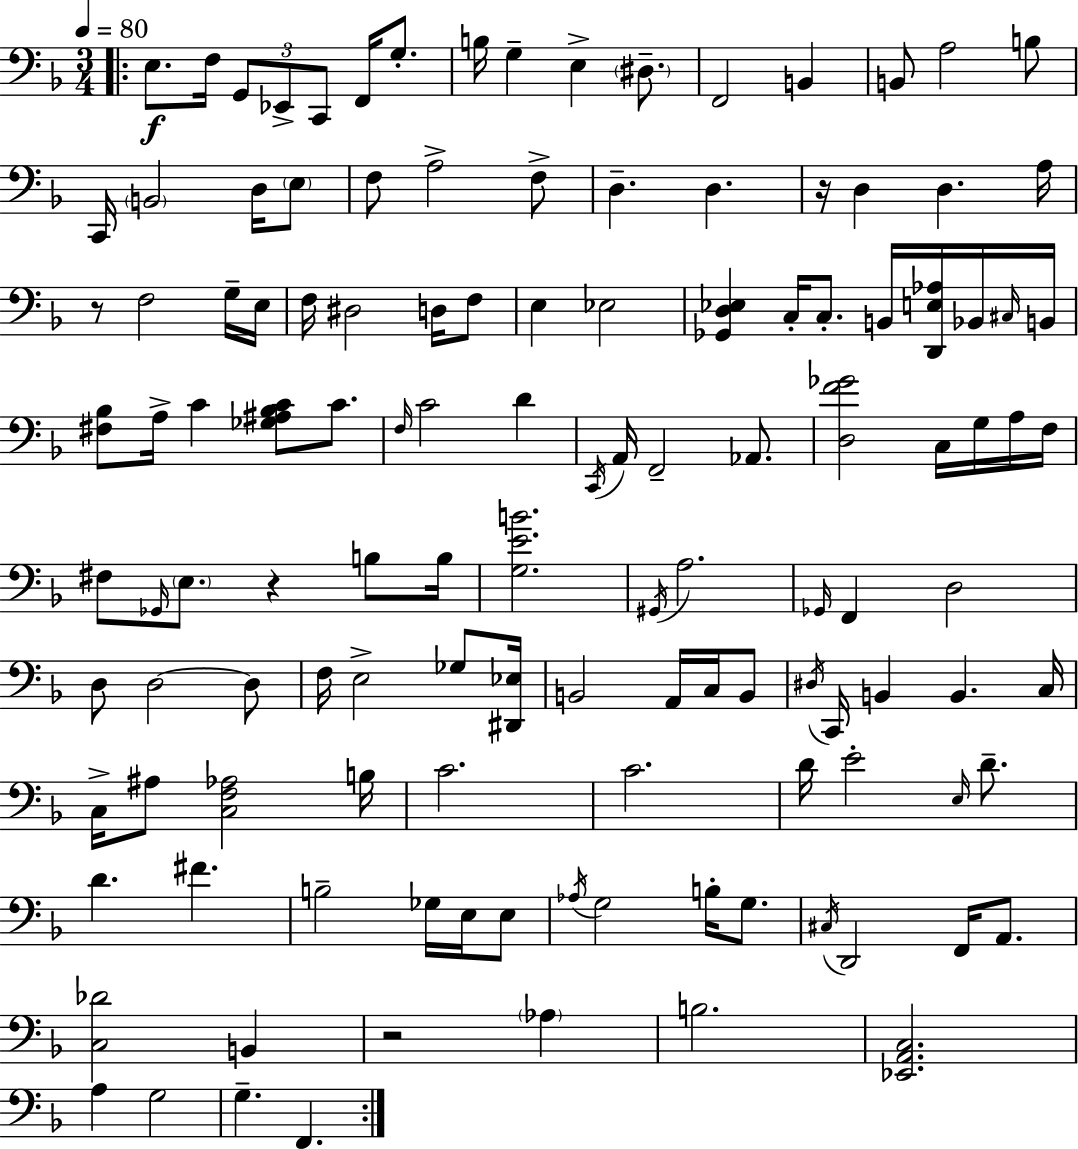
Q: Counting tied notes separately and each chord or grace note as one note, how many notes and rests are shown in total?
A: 126